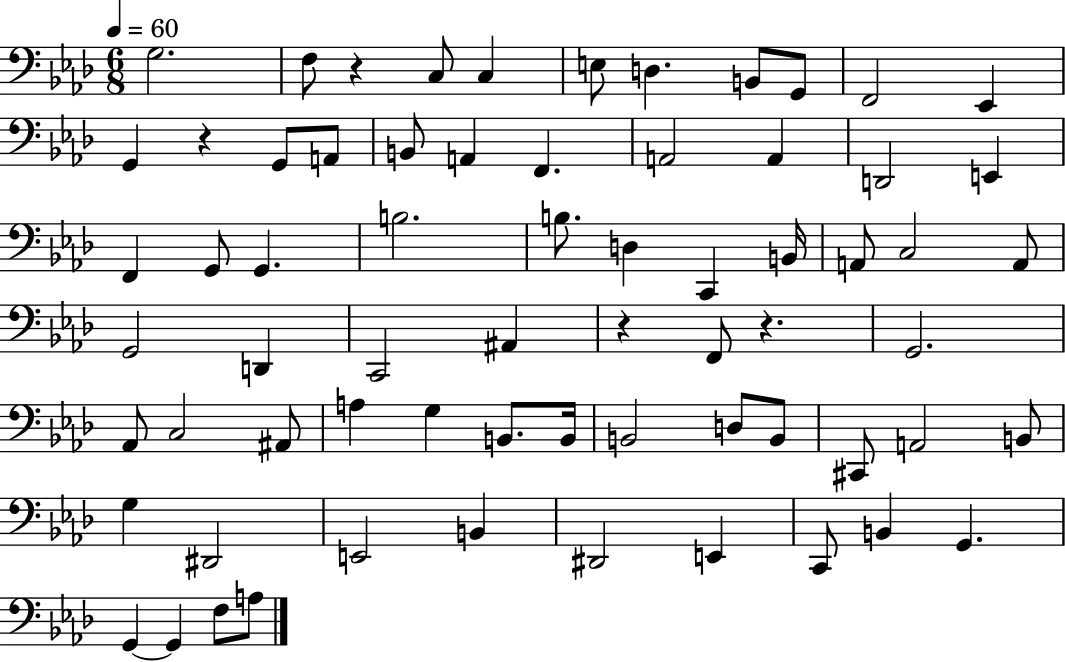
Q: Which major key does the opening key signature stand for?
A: Ab major